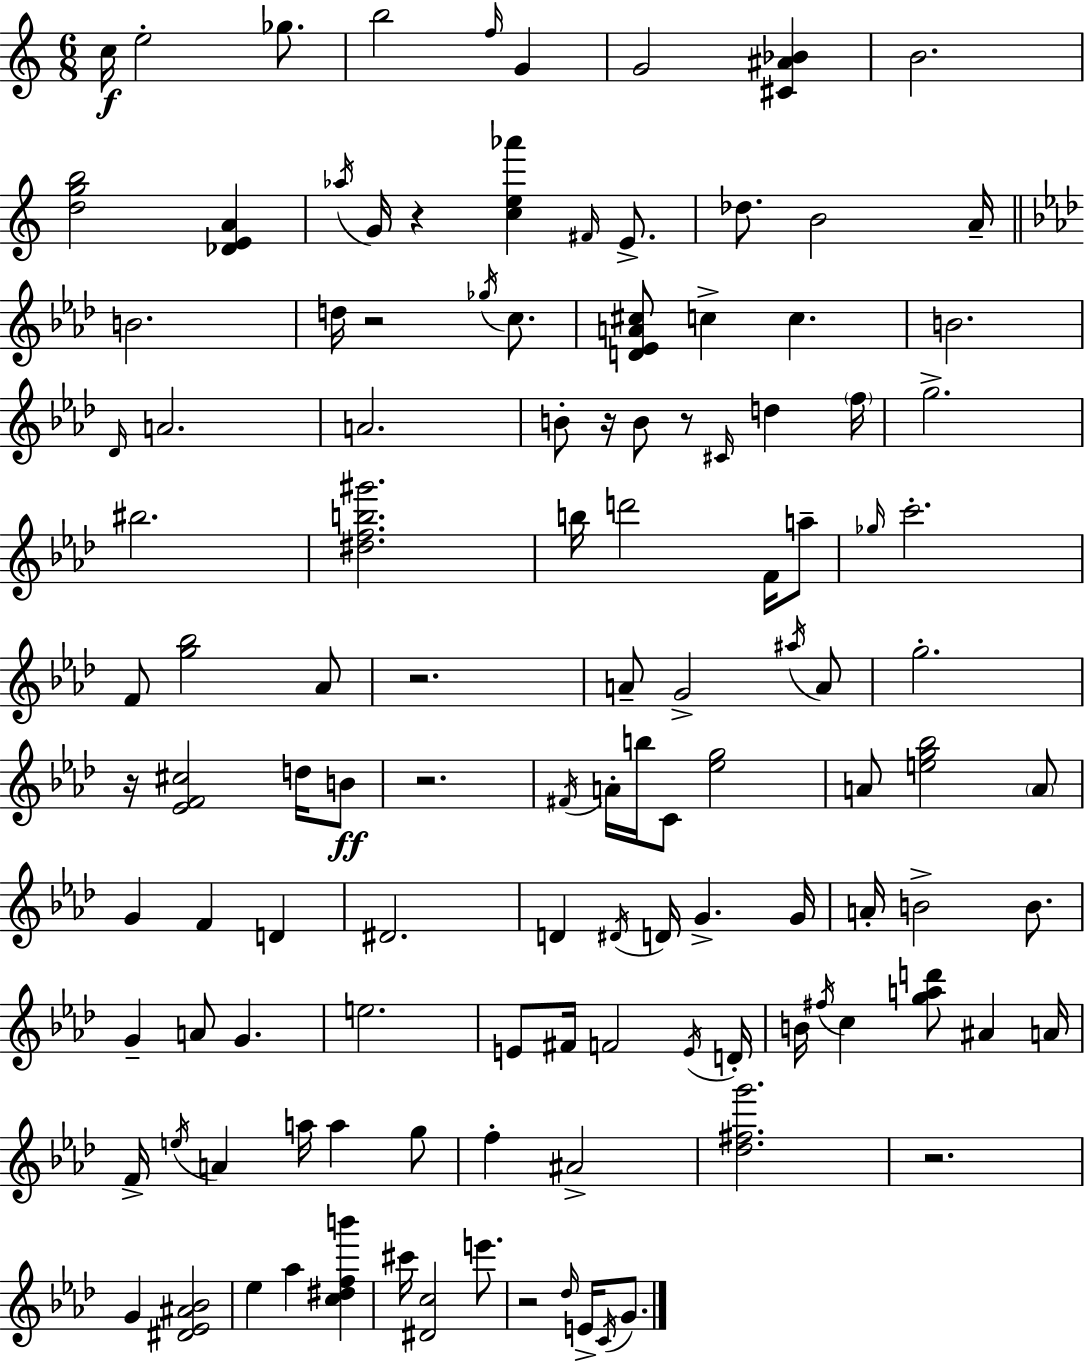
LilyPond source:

{
  \clef treble
  \numericTimeSignature
  \time 6/8
  \key c \major
  c''16\f e''2-. ges''8. | b''2 \grace { f''16 } g'4 | g'2 <cis' ais' bes'>4 | b'2. | \break <d'' g'' b''>2 <des' e' a'>4 | \acciaccatura { aes''16 } g'16 r4 <c'' e'' aes'''>4 \grace { fis'16 } e'8.-> | des''8. b'2 a'16-- | \bar "||" \break \key aes \major b'2. | d''16 r2 \acciaccatura { ges''16 } c''8. | <d' ees' a' cis''>8 c''4-> c''4. | b'2. | \break \grace { des'16 } a'2. | a'2. | b'8-. r16 b'8 r8 \grace { cis'16 } d''4 \parenthesize f''16 | g''2.-> | \break bis''2. | <dis'' f'' b'' gis'''>2. | b''16 d'''2 f'16 a''8-- | \grace { ges''16 } c'''2.-. | \break f'8 <g'' bes''>2 aes'8 | r2. | a'8-- g'2-> \acciaccatura { ais''16 } a'8 | g''2.-. | \break r16 <ees' f' cis''>2 d''16 b'8\ff | r2. | \acciaccatura { fis'16 } a'16-. b''16 c'8 <ees'' g''>2 | a'8 <e'' g'' bes''>2 \parenthesize a'8 | \break g'4 f'4 d'4 | dis'2. | d'4 \acciaccatura { dis'16 } d'16 g'4.-> g'16 | a'16-. b'2-> b'8. | \break g'4-- a'8 g'4. | e''2. | e'8 fis'16 f'2 \acciaccatura { e'16 } d'16-. | b'16 \acciaccatura { fis''16 } c''4 <g'' a'' d'''>8 ais'4 a'16 | \break f'16-> \acciaccatura { e''16 } a'4 a''16 a''4 g''8 | f''4-. ais'2-> | <des'' fis'' g'''>2. | r2. | \break g'4 <dis' ees' ais' bes'>2 | ees''4 aes''4 <c'' dis'' f'' b'''>4 | cis'''16 <dis' c''>2 e'''8. | r2 \grace { des''16 } e'16-> \acciaccatura { c'16 } g'8. | \break \bar "|."
}